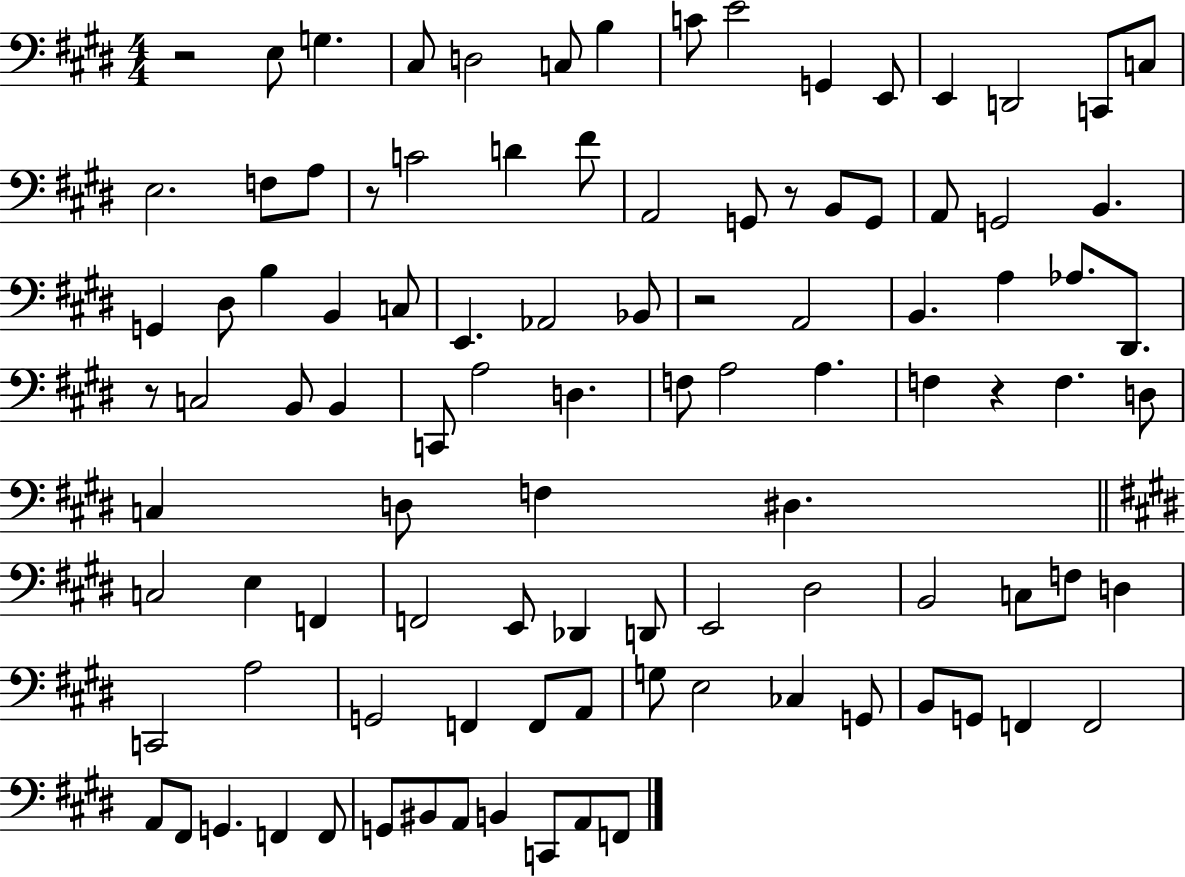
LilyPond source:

{
  \clef bass
  \numericTimeSignature
  \time 4/4
  \key e \major
  r2 e8 g4. | cis8 d2 c8 b4 | c'8 e'2 g,4 e,8 | e,4 d,2 c,8 c8 | \break e2. f8 a8 | r8 c'2 d'4 fis'8 | a,2 g,8 r8 b,8 g,8 | a,8 g,2 b,4. | \break g,4 dis8 b4 b,4 c8 | e,4. aes,2 bes,8 | r2 a,2 | b,4. a4 aes8. dis,8. | \break r8 c2 b,8 b,4 | c,8 a2 d4. | f8 a2 a4. | f4 r4 f4. d8 | \break c4 d8 f4 dis4. | \bar "||" \break \key e \major c2 e4 f,4 | f,2 e,8 des,4 d,8 | e,2 dis2 | b,2 c8 f8 d4 | \break c,2 a2 | g,2 f,4 f,8 a,8 | g8 e2 ces4 g,8 | b,8 g,8 f,4 f,2 | \break a,8 fis,8 g,4. f,4 f,8 | g,8 bis,8 a,8 b,4 c,8 a,8 f,8 | \bar "|."
}